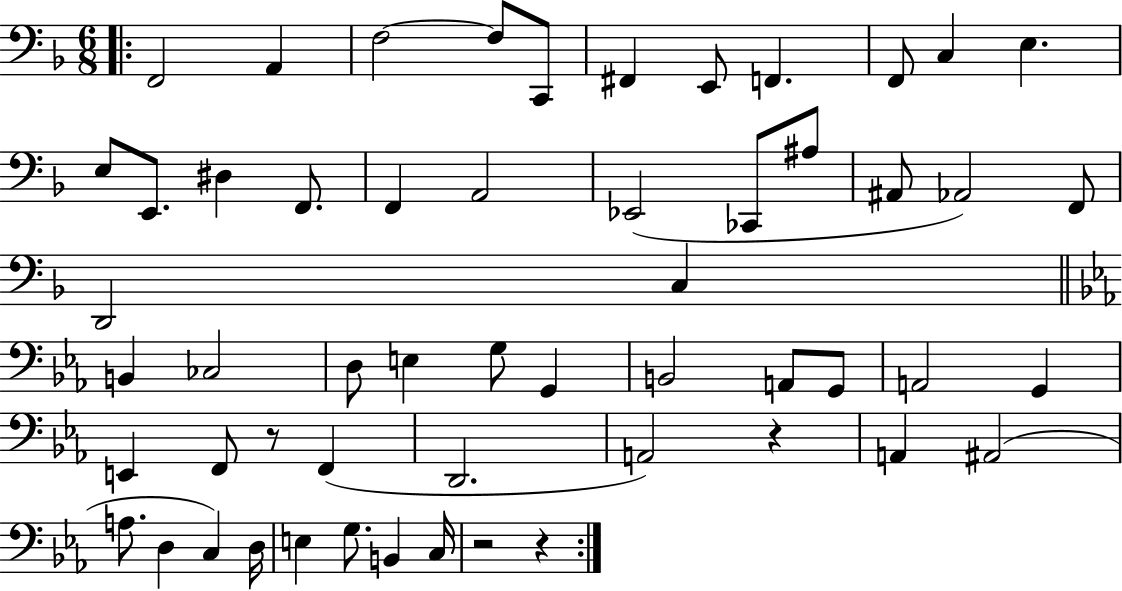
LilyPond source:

{
  \clef bass
  \numericTimeSignature
  \time 6/8
  \key f \major
  \repeat volta 2 { \bar ".|:" f,2 a,4 | f2~ f8 c,8 | fis,4 e,8 f,4. | f,8 c4 e4. | \break e8 e,8. dis4 f,8. | f,4 a,2 | ees,2( ces,8 ais8 | ais,8 aes,2) f,8 | \break d,2 c4 | \bar "||" \break \key ees \major b,4 ces2 | d8 e4 g8 g,4 | b,2 a,8 g,8 | a,2 g,4 | \break e,4 f,8 r8 f,4( | d,2. | a,2) r4 | a,4 ais,2( | \break a8. d4 c4) d16 | e4 g8. b,4 c16 | r2 r4 | }
}